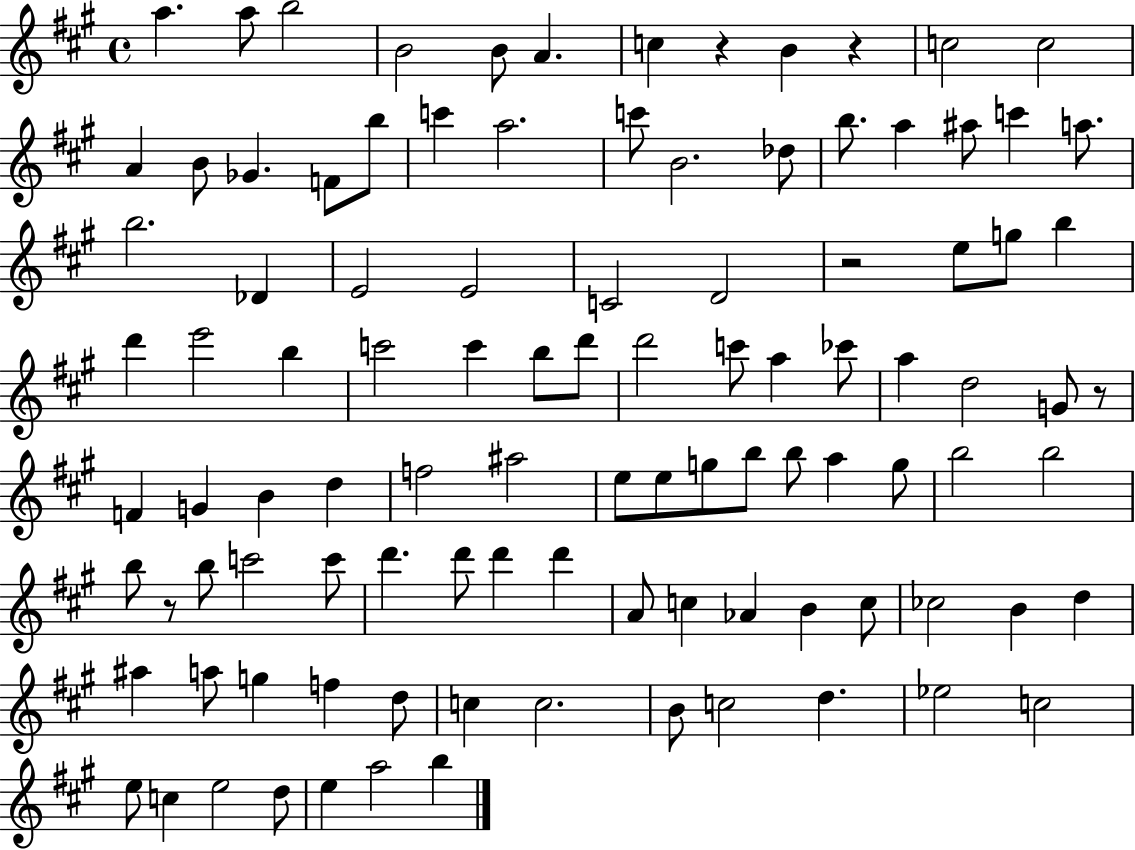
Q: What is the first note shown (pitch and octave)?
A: A5